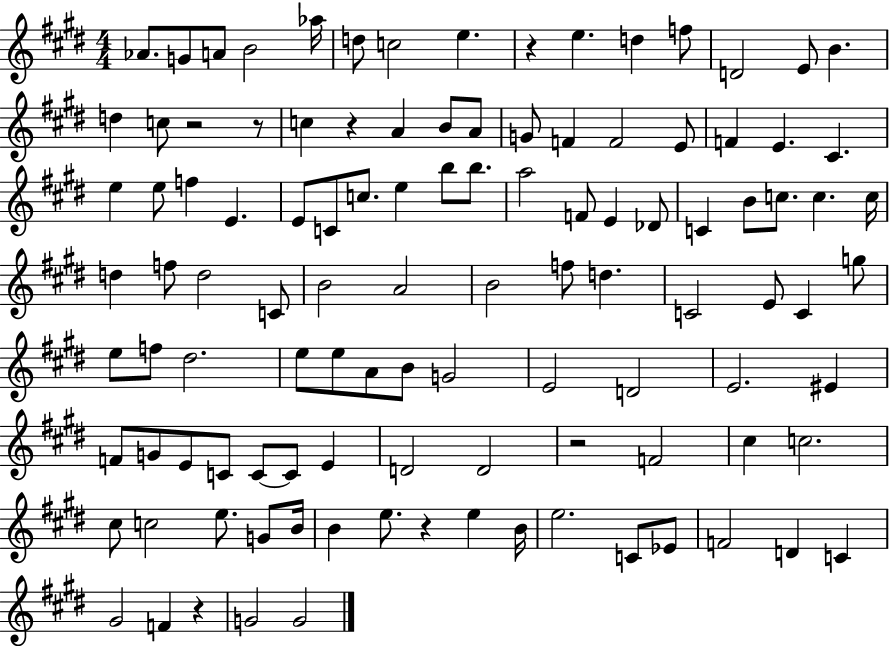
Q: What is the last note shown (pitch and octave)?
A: G4